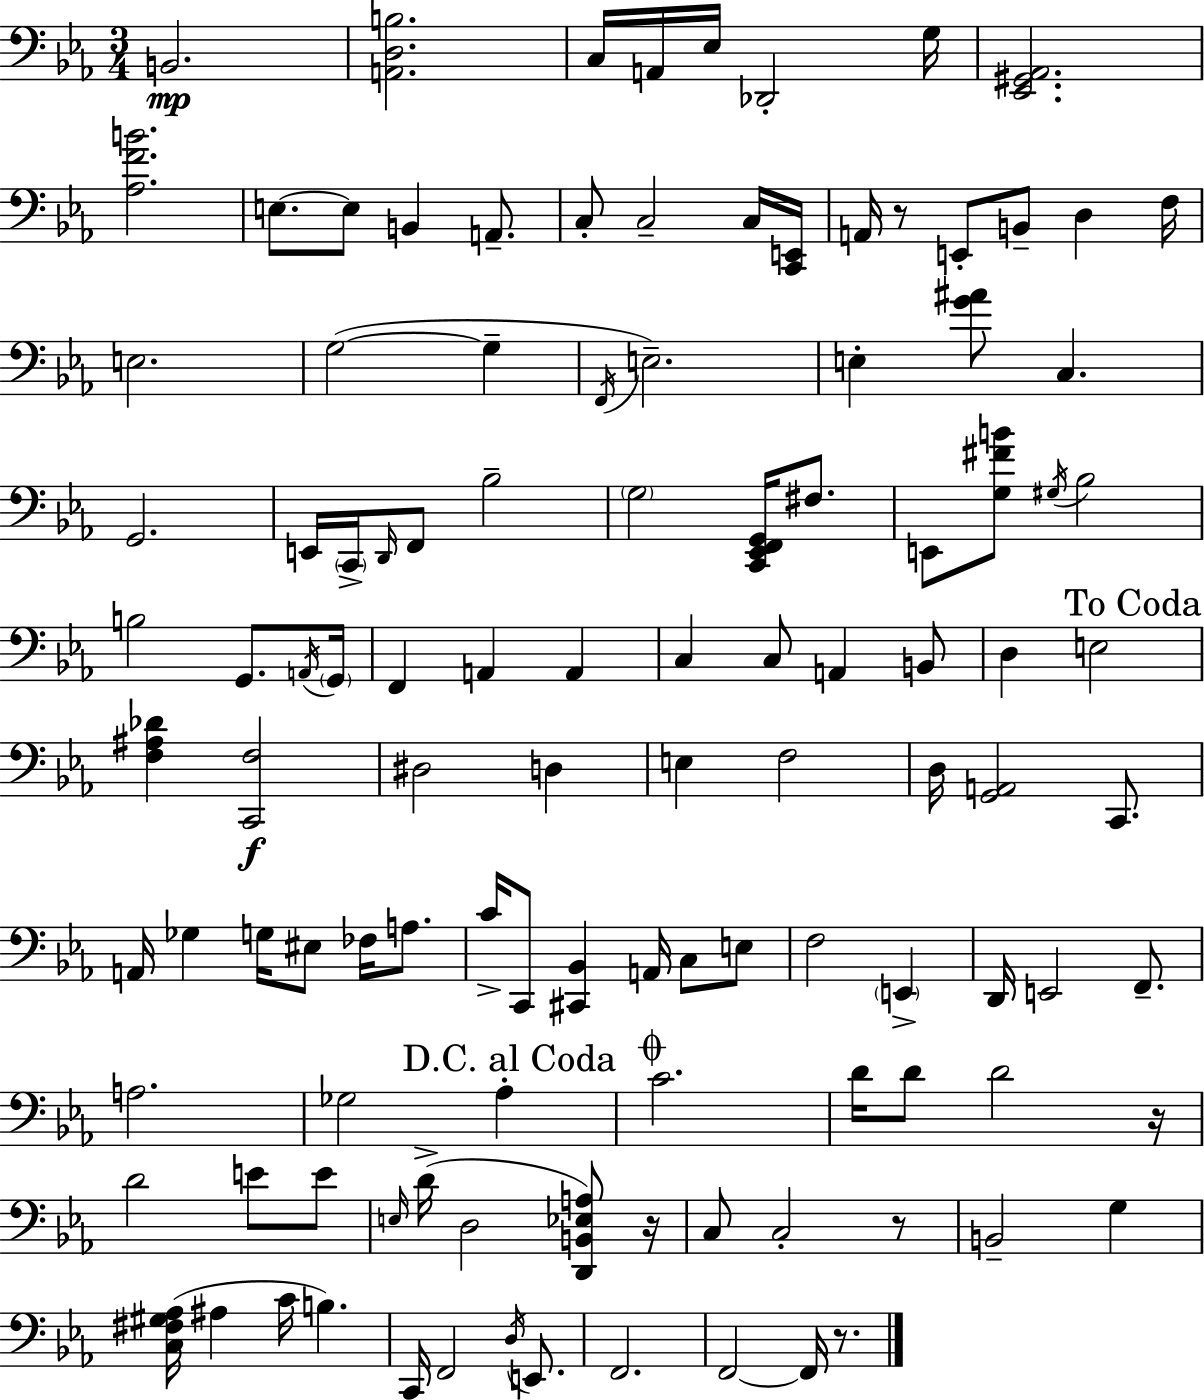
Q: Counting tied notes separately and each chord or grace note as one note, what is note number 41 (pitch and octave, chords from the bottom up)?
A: [G3,F#4,B4]